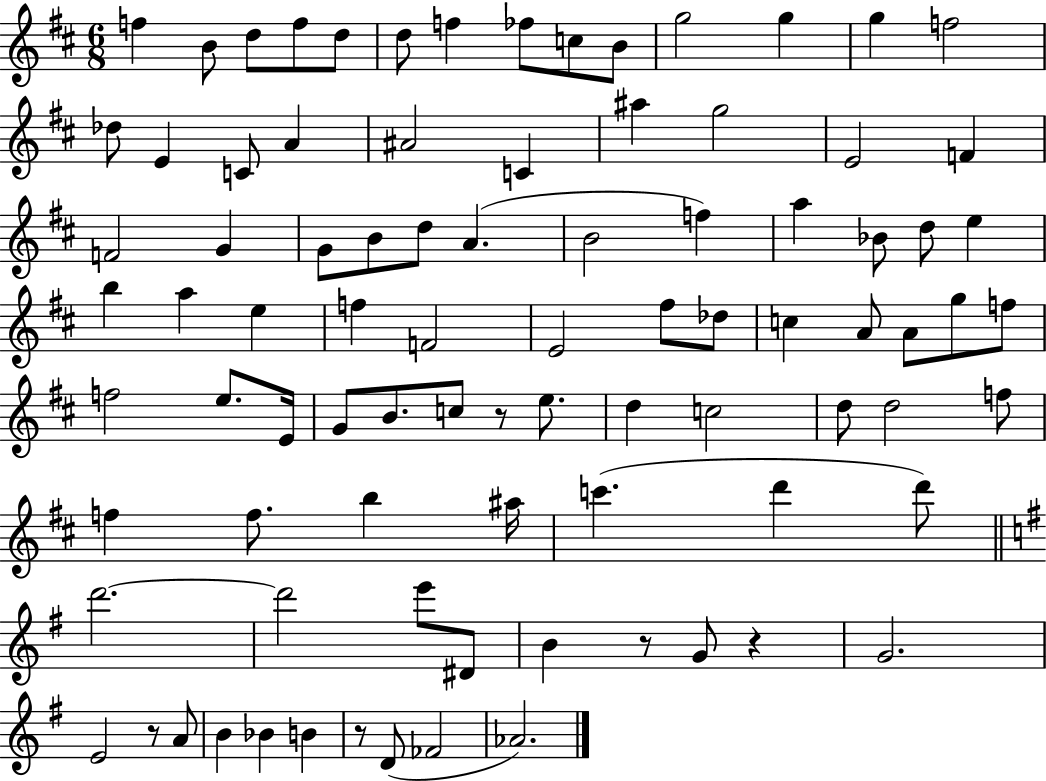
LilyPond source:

{
  \clef treble
  \numericTimeSignature
  \time 6/8
  \key d \major
  f''4 b'8 d''8 f''8 d''8 | d''8 f''4 fes''8 c''8 b'8 | g''2 g''4 | g''4 f''2 | \break des''8 e'4 c'8 a'4 | ais'2 c'4 | ais''4 g''2 | e'2 f'4 | \break f'2 g'4 | g'8 b'8 d''8 a'4.( | b'2 f''4) | a''4 bes'8 d''8 e''4 | \break b''4 a''4 e''4 | f''4 f'2 | e'2 fis''8 des''8 | c''4 a'8 a'8 g''8 f''8 | \break f''2 e''8. e'16 | g'8 b'8. c''8 r8 e''8. | d''4 c''2 | d''8 d''2 f''8 | \break f''4 f''8. b''4 ais''16 | c'''4.( d'''4 d'''8) | \bar "||" \break \key g \major d'''2.~ | d'''2 e'''8 dis'8 | b'4 r8 g'8 r4 | g'2. | \break e'2 r8 a'8 | b'4 bes'4 b'4 | r8 d'8( fes'2 | aes'2.) | \break \bar "|."
}